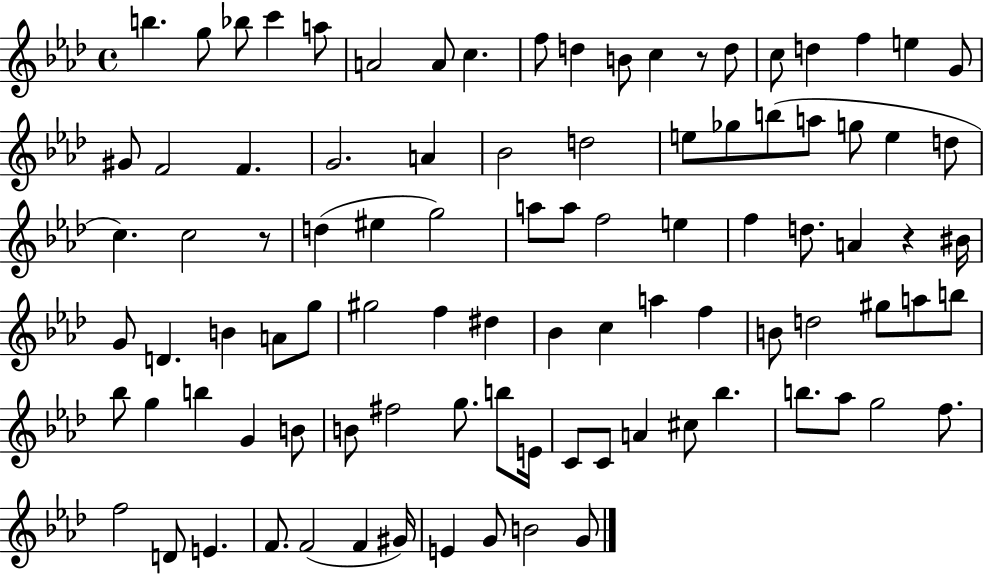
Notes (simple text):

B5/q. G5/e Bb5/e C6/q A5/e A4/h A4/e C5/q. F5/e D5/q B4/e C5/q R/e D5/e C5/e D5/q F5/q E5/q G4/e G#4/e F4/h F4/q. G4/h. A4/q Bb4/h D5/h E5/e Gb5/e B5/e A5/e G5/e E5/q D5/e C5/q. C5/h R/e D5/q E#5/q G5/h A5/e A5/e F5/h E5/q F5/q D5/e. A4/q R/q B#4/s G4/e D4/q. B4/q A4/e G5/e G#5/h F5/q D#5/q Bb4/q C5/q A5/q F5/q B4/e D5/h G#5/e A5/e B5/e Bb5/e G5/q B5/q G4/q B4/e B4/e F#5/h G5/e. B5/e E4/s C4/e C4/e A4/q C#5/e Bb5/q. B5/e. Ab5/e G5/h F5/e. F5/h D4/e E4/q. F4/e. F4/h F4/q G#4/s E4/q G4/e B4/h G4/e